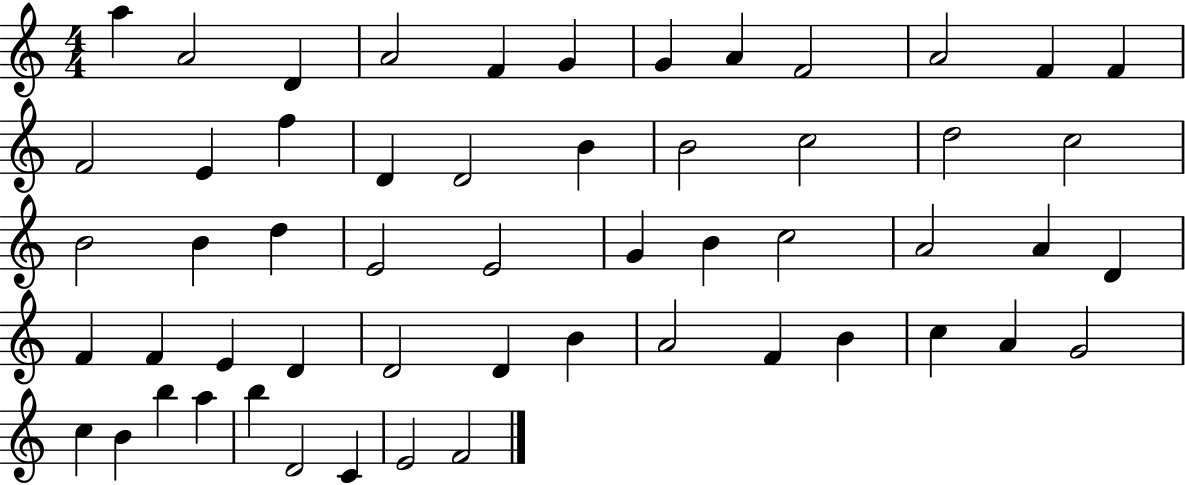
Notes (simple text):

A5/q A4/h D4/q A4/h F4/q G4/q G4/q A4/q F4/h A4/h F4/q F4/q F4/h E4/q F5/q D4/q D4/h B4/q B4/h C5/h D5/h C5/h B4/h B4/q D5/q E4/h E4/h G4/q B4/q C5/h A4/h A4/q D4/q F4/q F4/q E4/q D4/q D4/h D4/q B4/q A4/h F4/q B4/q C5/q A4/q G4/h C5/q B4/q B5/q A5/q B5/q D4/h C4/q E4/h F4/h